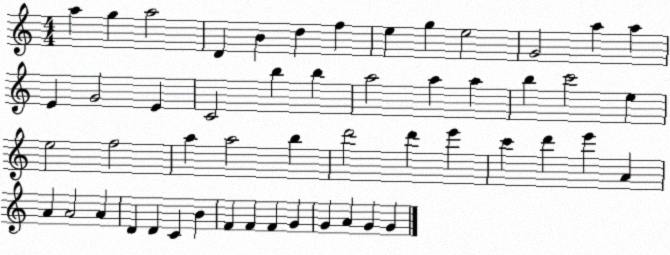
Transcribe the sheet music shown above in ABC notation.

X:1
T:
M:4/4
L:1/8
K:C
a2 g2 a4 | D2 B2 d2 f2 | e2 g2 e4 | G4 a2 a2 |
E2 G4 E2 | C4 b2 b2 | a4 a2 a2 | b2 c'4 e2 |
e4 f4 | a2 a4 b2 | d'4 d'2 e'2 | c'2 d'2 e'2 A2 |
A2 A4 A2 | D2 D2 C2 B2 | F2 F2 F2 G2 | G2 A2 G2 G2 |]